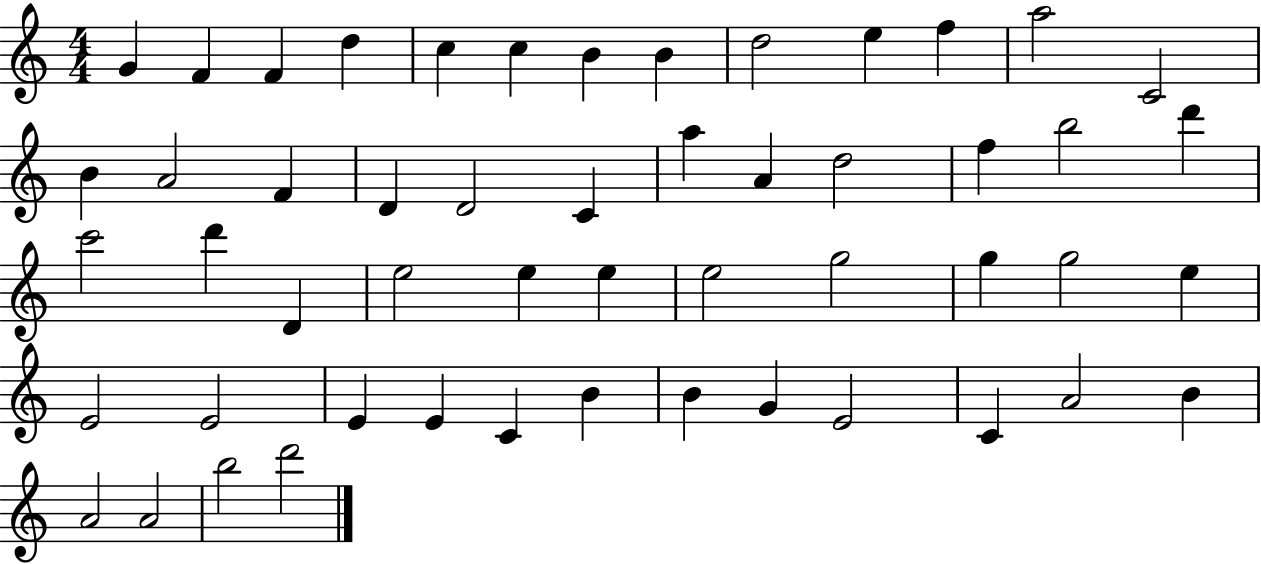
{
  \clef treble
  \numericTimeSignature
  \time 4/4
  \key c \major
  g'4 f'4 f'4 d''4 | c''4 c''4 b'4 b'4 | d''2 e''4 f''4 | a''2 c'2 | \break b'4 a'2 f'4 | d'4 d'2 c'4 | a''4 a'4 d''2 | f''4 b''2 d'''4 | \break c'''2 d'''4 d'4 | e''2 e''4 e''4 | e''2 g''2 | g''4 g''2 e''4 | \break e'2 e'2 | e'4 e'4 c'4 b'4 | b'4 g'4 e'2 | c'4 a'2 b'4 | \break a'2 a'2 | b''2 d'''2 | \bar "|."
}